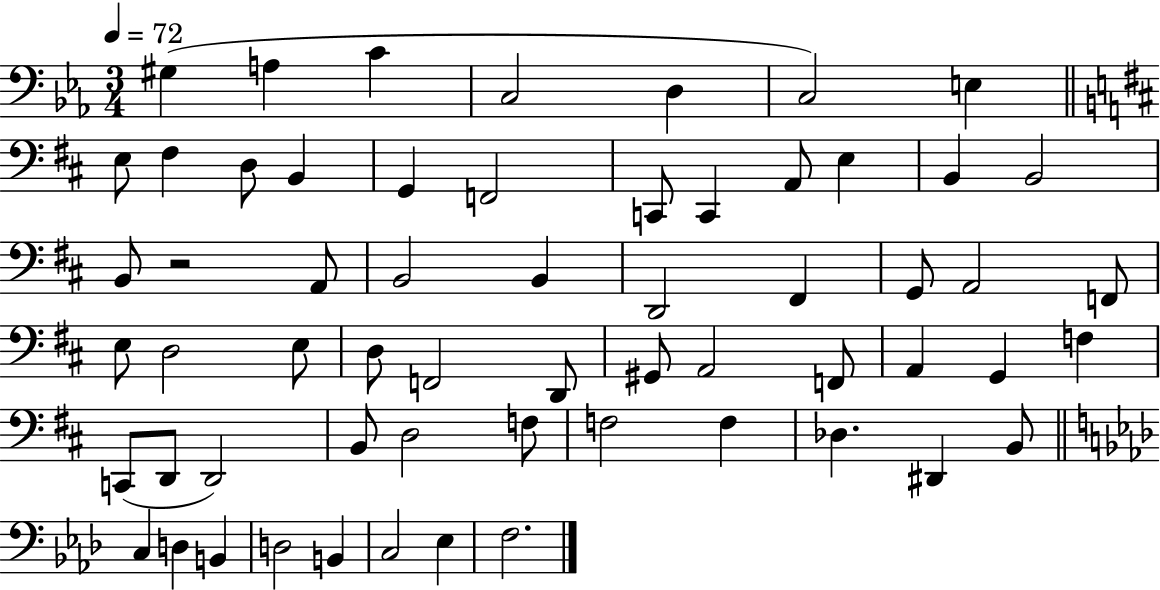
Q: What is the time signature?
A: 3/4